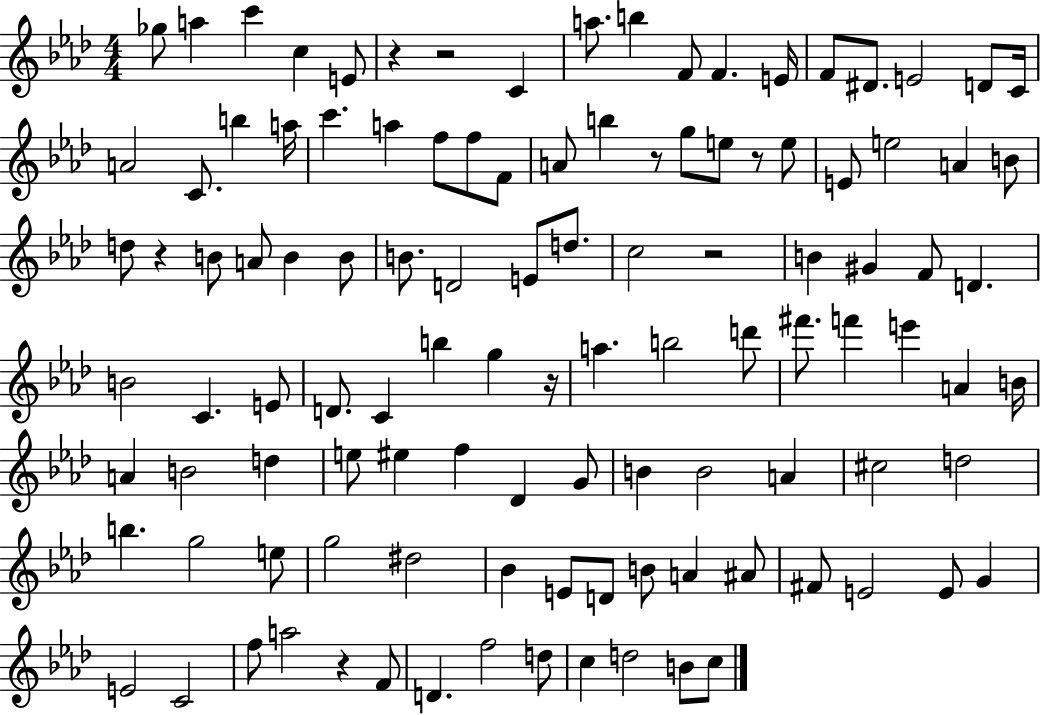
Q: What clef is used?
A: treble